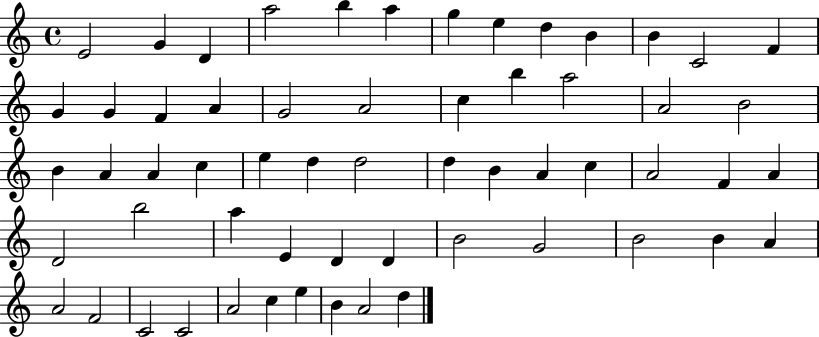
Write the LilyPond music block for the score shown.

{
  \clef treble
  \time 4/4
  \defaultTimeSignature
  \key c \major
  e'2 g'4 d'4 | a''2 b''4 a''4 | g''4 e''4 d''4 b'4 | b'4 c'2 f'4 | \break g'4 g'4 f'4 a'4 | g'2 a'2 | c''4 b''4 a''2 | a'2 b'2 | \break b'4 a'4 a'4 c''4 | e''4 d''4 d''2 | d''4 b'4 a'4 c''4 | a'2 f'4 a'4 | \break d'2 b''2 | a''4 e'4 d'4 d'4 | b'2 g'2 | b'2 b'4 a'4 | \break a'2 f'2 | c'2 c'2 | a'2 c''4 e''4 | b'4 a'2 d''4 | \break \bar "|."
}